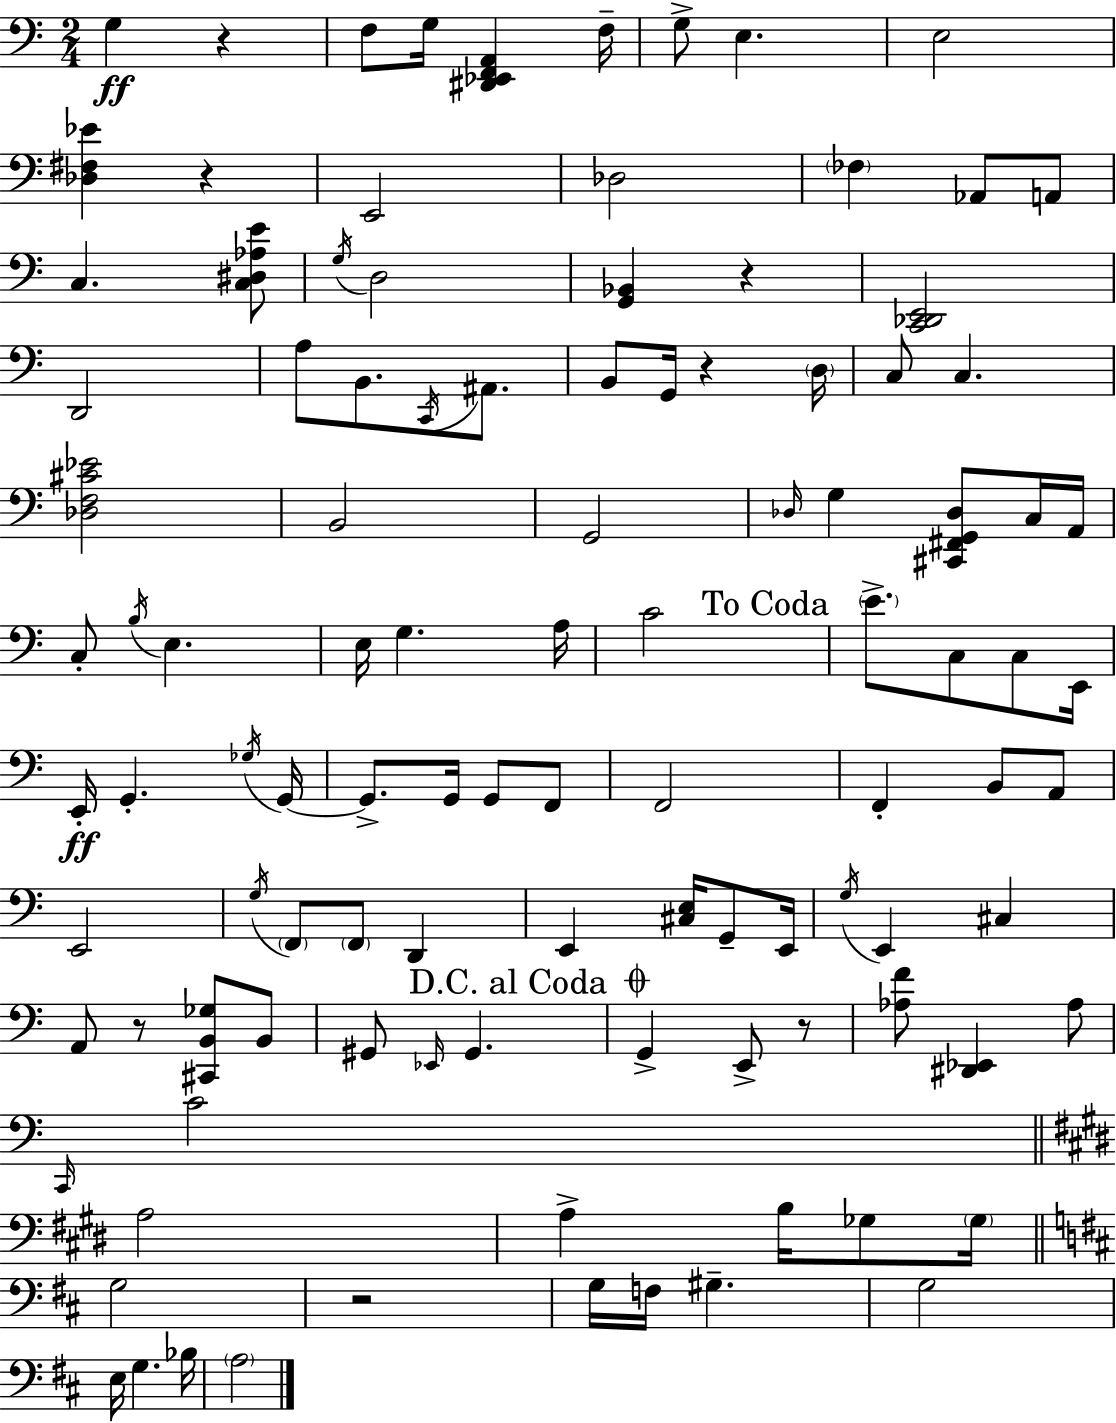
G3/q R/q F3/e G3/s [D#2,Eb2,F2,A2]/q F3/s G3/e E3/q. E3/h [Db3,F#3,Eb4]/q R/q E2/h Db3/h Fb3/q Ab2/e A2/e C3/q. [C3,D#3,Ab3,E4]/e {G3/s} D3/h [G2,Bb2]/q R/q [C2,Db2,E2]/h D2/h A3/e B2/e. {C2/s} A#2/e. B2/e G2/s R/q D3/s C3/e C3/q. [Db3,F3,C#4,Eb4]/h B2/h G2/h {Db3/s} G3/q [C#2,F#2,G2,Db3]/e C3/s A2/s C3/e {B3/s} E3/q. E3/s G3/q. A3/s C4/h E4/e. C3/e C3/e E2/s E2/s G2/q. {Gb3/s} G2/s G2/e. G2/s G2/e F2/e F2/h F2/q B2/e A2/e E2/h {G3/s} F2/e F2/e D2/q E2/q [C#3,E3]/s G2/e E2/s {G3/s} E2/q C#3/q A2/e R/e [C#2,B2,Gb3]/e B2/e G#2/e {Eb2/s} G#2/q. G2/q E2/e R/e [Ab3,F4]/e [D#2,Eb2]/q Ab3/e {C2/s} C4/h A3/h A3/q B3/s Gb3/e Gb3/s G3/h R/h G3/s F3/s G#3/q. G3/h E3/s G3/q. Bb3/s A3/h